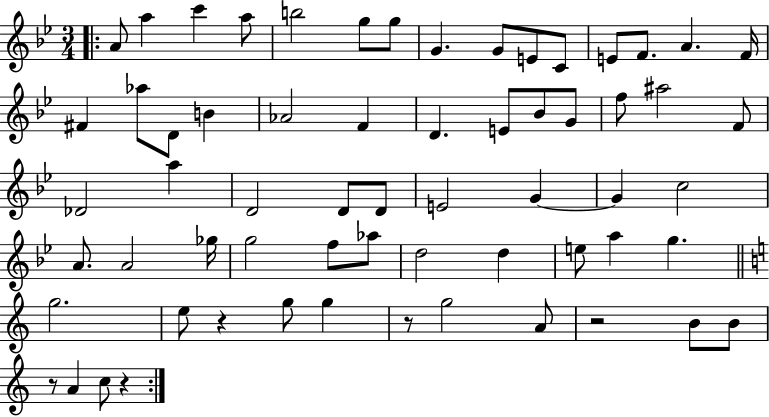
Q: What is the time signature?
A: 3/4